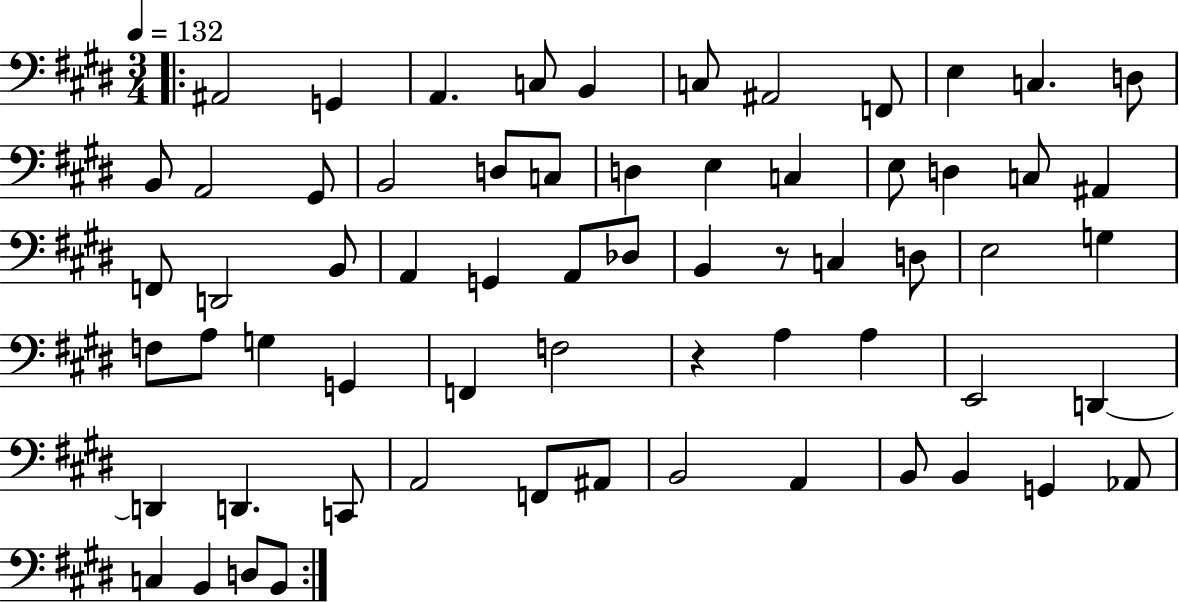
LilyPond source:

{
  \clef bass
  \numericTimeSignature
  \time 3/4
  \key e \major
  \tempo 4 = 132
  \repeat volta 2 { \bar ".|:" ais,2 g,4 | a,4. c8 b,4 | c8 ais,2 f,8 | e4 c4. d8 | \break b,8 a,2 gis,8 | b,2 d8 c8 | d4 e4 c4 | e8 d4 c8 ais,4 | \break f,8 d,2 b,8 | a,4 g,4 a,8 des8 | b,4 r8 c4 d8 | e2 g4 | \break f8 a8 g4 g,4 | f,4 f2 | r4 a4 a4 | e,2 d,4~ | \break d,4 d,4. c,8 | a,2 f,8 ais,8 | b,2 a,4 | b,8 b,4 g,4 aes,8 | \break c4 b,4 d8 b,8 | }
}